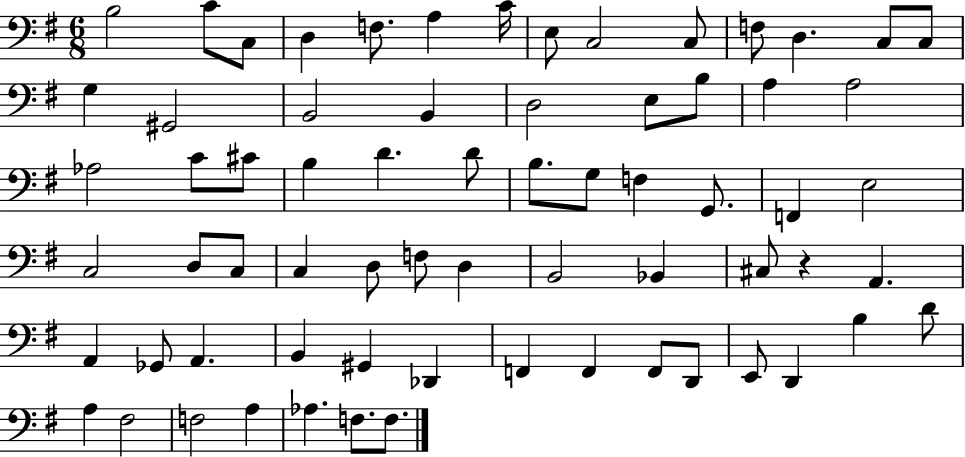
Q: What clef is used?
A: bass